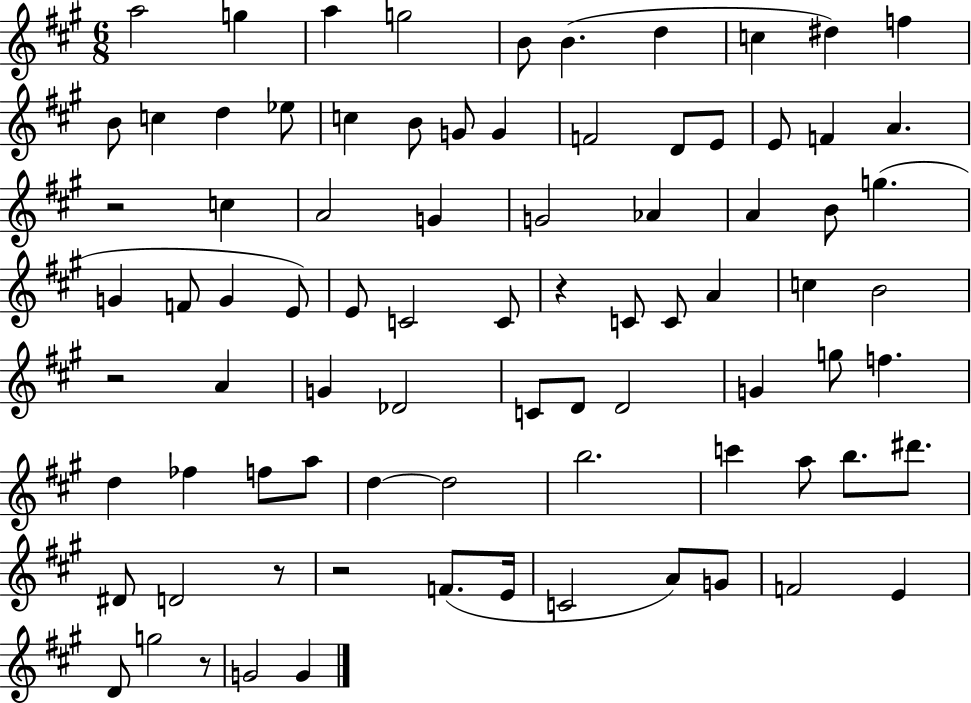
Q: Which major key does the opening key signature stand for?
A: A major